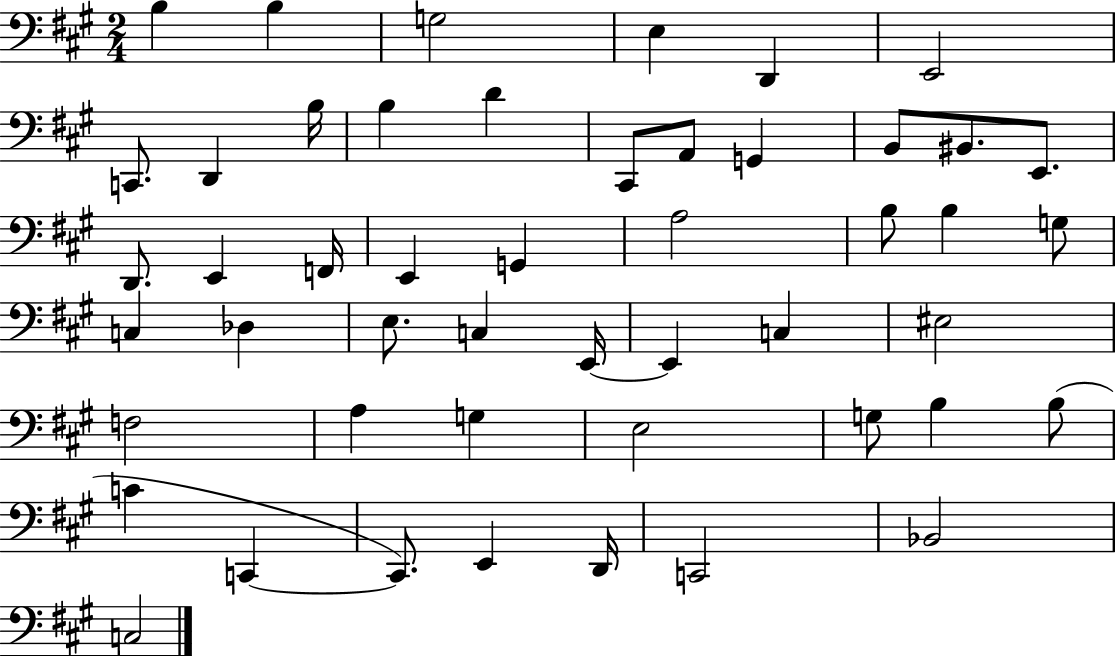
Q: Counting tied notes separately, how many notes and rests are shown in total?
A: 49